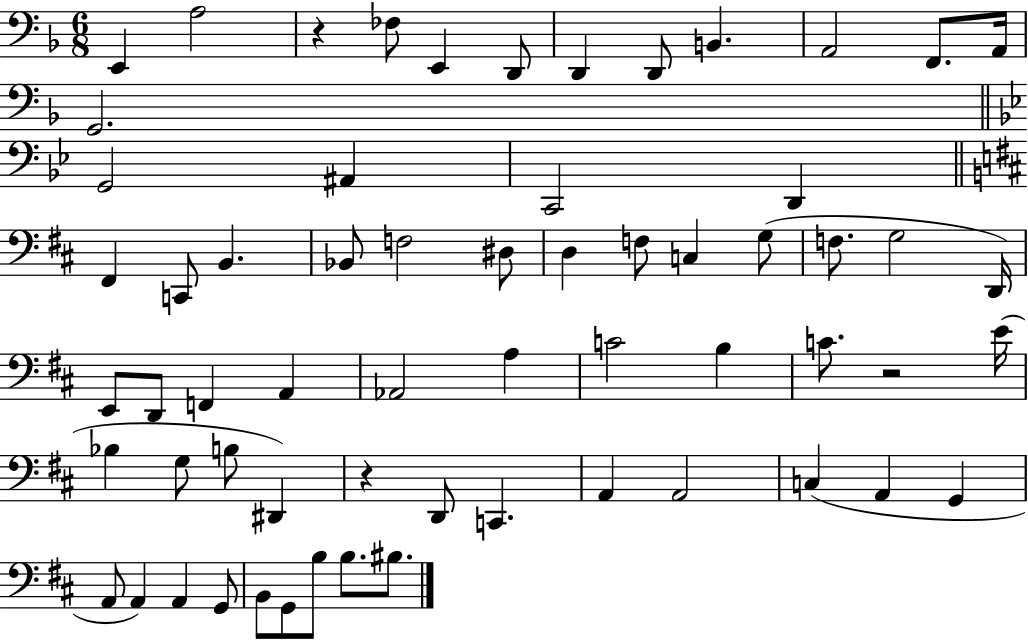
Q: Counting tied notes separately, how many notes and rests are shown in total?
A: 62